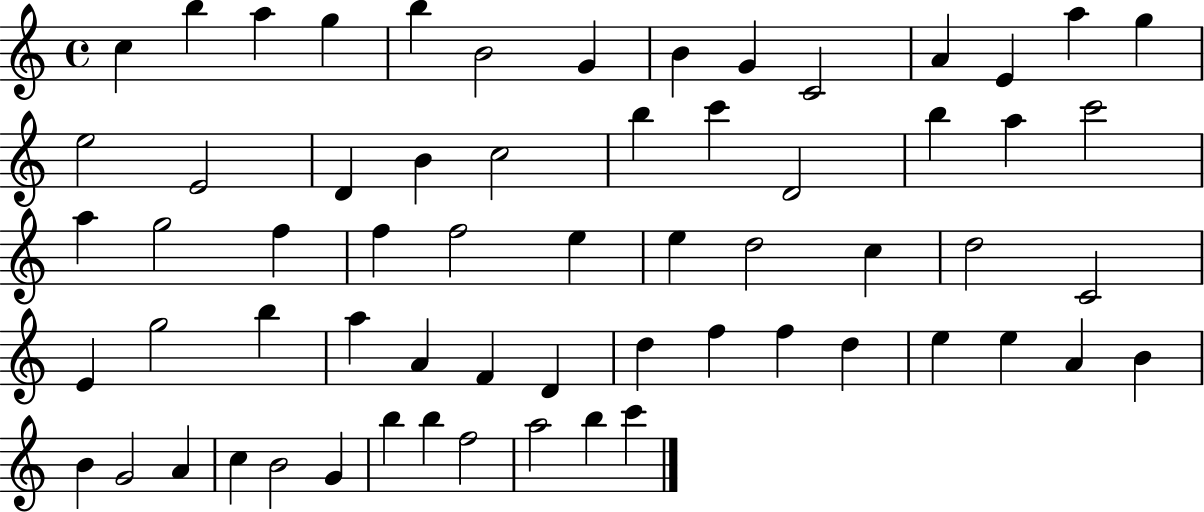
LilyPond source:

{
  \clef treble
  \time 4/4
  \defaultTimeSignature
  \key c \major
  c''4 b''4 a''4 g''4 | b''4 b'2 g'4 | b'4 g'4 c'2 | a'4 e'4 a''4 g''4 | \break e''2 e'2 | d'4 b'4 c''2 | b''4 c'''4 d'2 | b''4 a''4 c'''2 | \break a''4 g''2 f''4 | f''4 f''2 e''4 | e''4 d''2 c''4 | d''2 c'2 | \break e'4 g''2 b''4 | a''4 a'4 f'4 d'4 | d''4 f''4 f''4 d''4 | e''4 e''4 a'4 b'4 | \break b'4 g'2 a'4 | c''4 b'2 g'4 | b''4 b''4 f''2 | a''2 b''4 c'''4 | \break \bar "|."
}